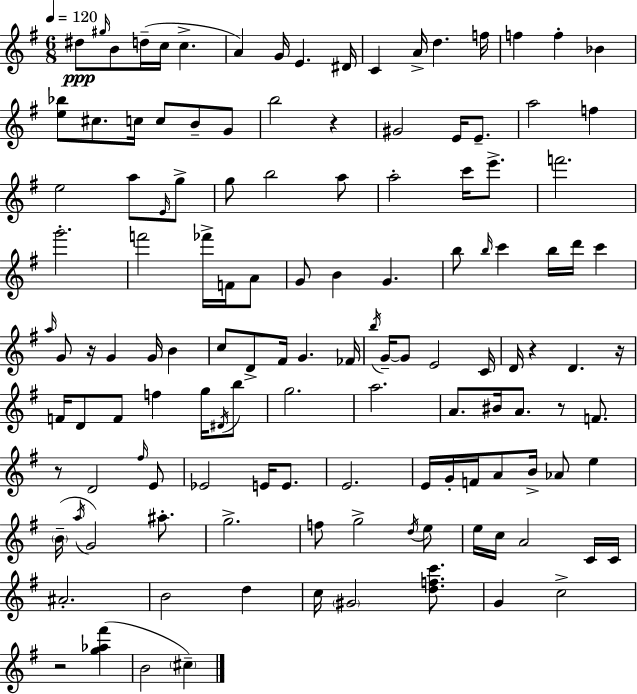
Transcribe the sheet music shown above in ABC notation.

X:1
T:
M:6/8
L:1/8
Q:1/4=120
K:Em
!ppp!^d {^g/2} B (!tenuto!=d/2 c/2 !accent!c3 | A2) G/2 E3 ^D/2 | C2 !accent!A/2 d3 =f/2 | =f2 .=f2 _B2 |
[e_b] ^c3/2 =c/2 =c !tenuto!=B G | b4 z2 | ^G4 E/2 !tenuto!E3/2 | a4 =f2 |
e4 a {E/2} !accent!g | g b4 a | .a4 c'/2 !accent!e'3/2 | =f'6 |
.g'6 | =f'4 !accent!_f'/2 =F/2 A | G B2 G3 | b {b/2} c'2 b/2 d'/2 c'2 |
{a/2} G z/2 G2 G/2 B2 | c !accent!D F/2 G3 _F/2 | {/b/2} !tenuto!G/2- G E4 C/2 | D/2 z2 D3 z/2 |
=F/2 D =F =f2 g/2 {/^D/2} b | g6 | a6 | A3/2 ^B/2 A3/2 z =F3/2 |
z D4 {f/2} E | _E4 =E/2 =E3/2 | E6 | E/2 .G/2 =F/2 A !accent!B/2 _A e2 |
(!tenuto!B/2 {/a/2} G4) .^a3/2 | !accent!g6 | =f !accent!g4 {/d/2} e | e/2 c/2 A4 C/2 C/2 |
.^A6 | B4 d2 | c/2 ^G4 [d=fc']3/2 | G2 !accent!c4 |
z4 ([g_af']2 | B4 !tenuto!^c2) |]